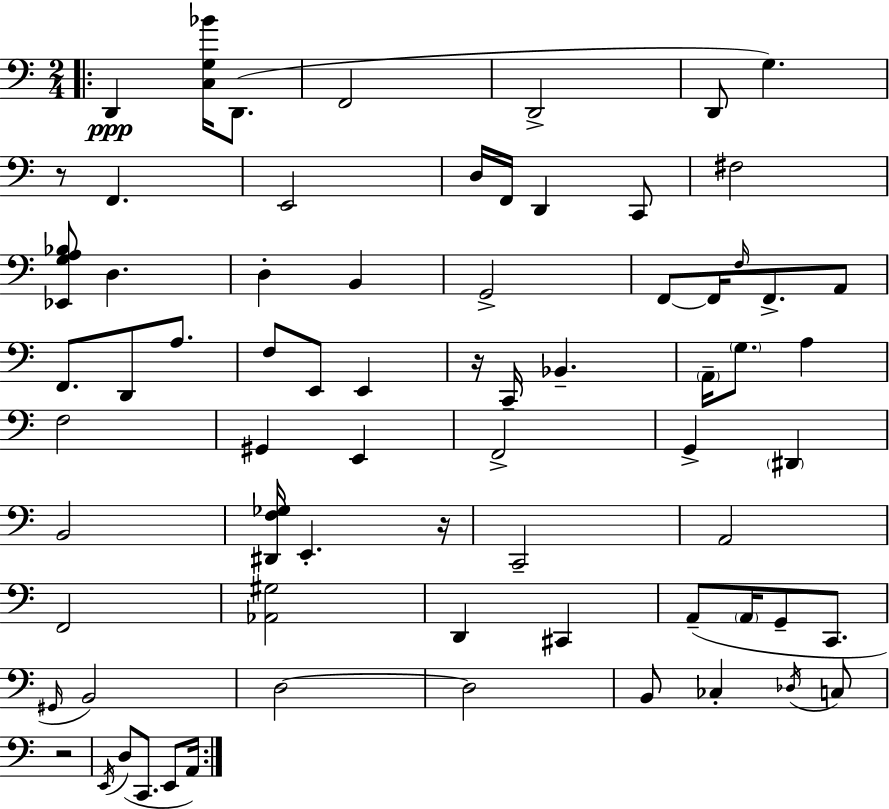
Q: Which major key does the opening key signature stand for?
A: C major